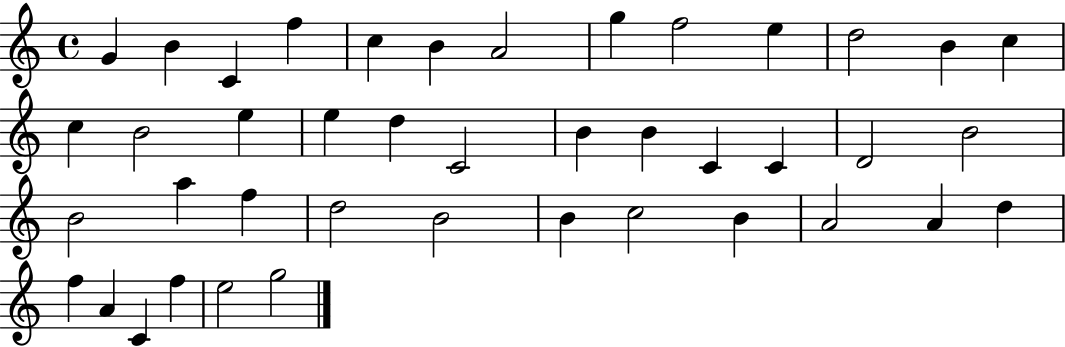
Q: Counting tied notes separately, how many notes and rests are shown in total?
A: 42